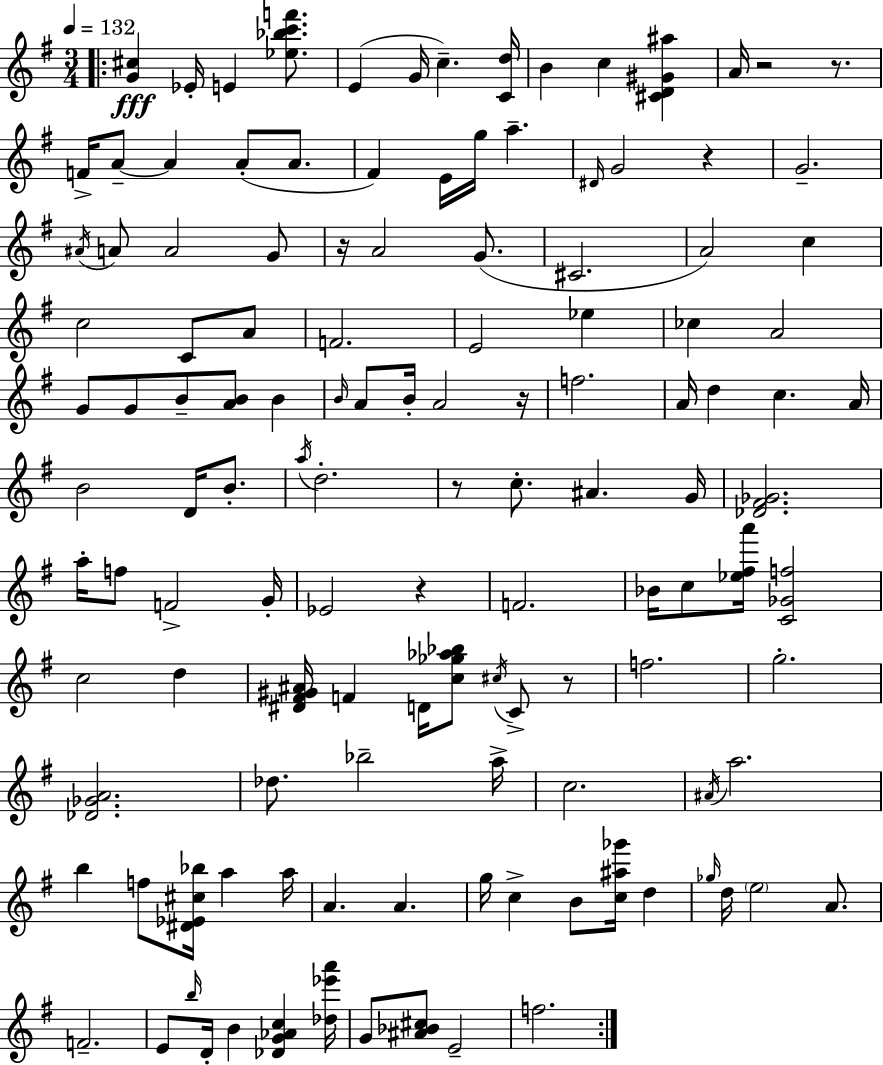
{
  \clef treble
  \numericTimeSignature
  \time 3/4
  \key e \minor
  \tempo 4 = 132
  \repeat volta 2 { \bar ".|:" <g' cis''>4\fff ees'16-. e'4 <ees'' bes'' c''' f'''>8. | e'4( g'16 c''4.--) <c' d''>16 | b'4 c''4 <cis' d' gis' ais''>4 | a'16 r2 r8. | \break f'16-> a'8--~ a'4 a'8-.( a'8. | fis'4) e'16 g''16 a''4.-- | \grace { dis'16 } g'2 r4 | g'2.-- | \break \acciaccatura { ais'16 } a'8 a'2 g'8 | r16 a'2 g'8.( | cis'2. | a'2) c''4 | \break c''2 c'8 a'8 | f'2. | e'2 ees''4 | ces''4 a'2 | \break g'8 g'8 b'8-- <a' b'>8 b'4 | \grace { b'16 } a'8 b'16-. a'2 r16 | f''2. | a'16 d''4 c''4. a'16 | \break b'2 d'16 b'8.-. | \acciaccatura { a''16 } d''2.-. | r8 c''8.-. ais'4. g'16 | <des' fis' ges'>2. | \break a''16-. f''8 f'2-> g'16-. | ees'2 r4 | f'2. | bes'16 c''8 <ees'' fis'' a'''>16 <c' ges' f''>2 | \break c''2 d''4 | <dis' fis' gis' ais'>16 f'4 d'16 <c'' ges'' aes'' bes''>8 \acciaccatura { cis''16 } c'8-> r8 | f''2. | g''2.-. | \break <des' ges' a'>2. | des''8. bes''2-- a''16-> | c''2. | \acciaccatura { ais'16 } a''2. | \break b''4 f''8 <dis' ees' cis'' bes''>16 a''4 a''16 | a'4. a'4. | g''16 c''4-> b'8 <c'' ais'' ges'''>16 d''4 | \grace { ges''16 } d''16 \parenthesize e''2 a'8. | \break f'2.-- | e'8 \grace { b''16 } d'16-. b'4 <des' g' aes' c''>4 <des'' ees''' a'''>16 | g'8 <ais' bes' cis''>8 e'2-- | f''2. | \break }
}